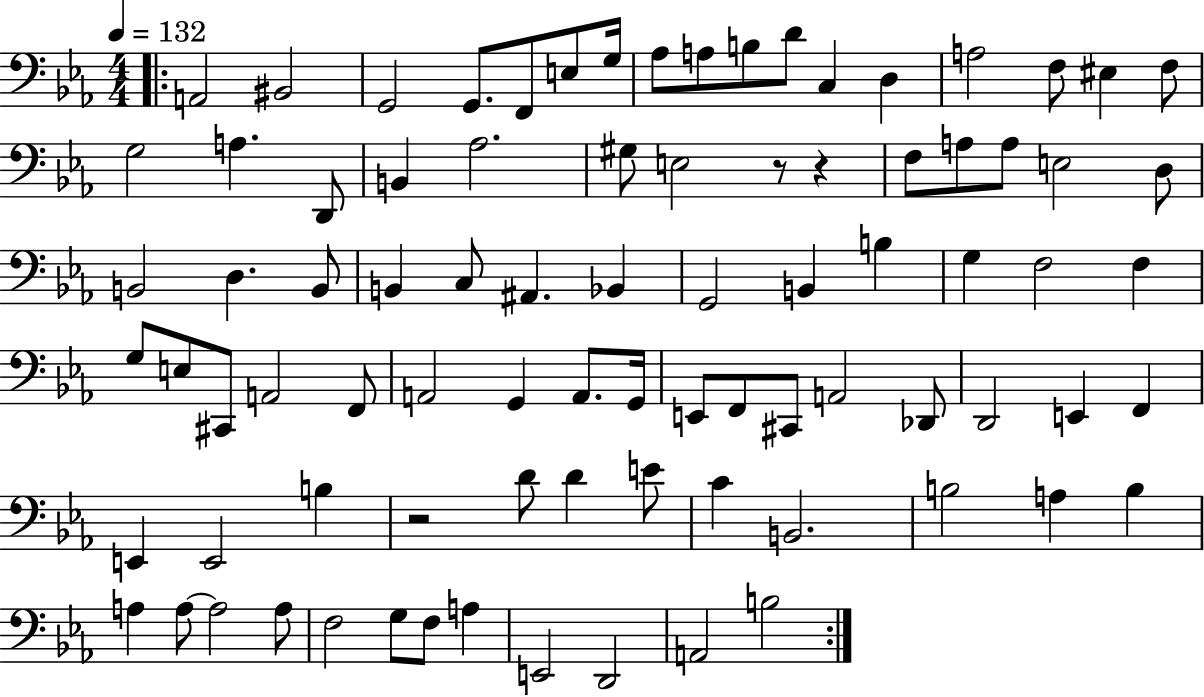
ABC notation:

X:1
T:
M:4/4
L:1/8
Q:1/4=132
K:Eb clef=bass
|: =A,,4 ^B,,4 | G,,4 G,,3/2 F,, =E, G,/2 | A, =A, =B, D C,2 D,2 | =A,4 F, ^E,2 F, |
G,4 =A,3 D,, | =B,,2 A,6 | ^G, =E,4 z z2 | F, =A, =A, =E,4 D, |
=B,,4 D,3 =B,, | =B,,2 C, ^A,,3 _B,,2 | G,,4 =B,,2 =B,2 | G,2 F,4 F,2 |
G, =E, ^C,, =A,,4 F,, | =A,,4 G,,2 =A,,3/2 G,,/2 | =E,, F,, ^C,, =A,,4 _D,, | D,,4 =E,,2 F,,2 |
=E,,2 =E,,4 =B,2 | z4 D D2 =E | C2 =B,,6 | =B,4 =A,2 =B,2 |
=A,2 =A,- =A,4 =A, | F,4 G, F, =A,2 | =E,,4 D,,4 | =A,,4 =B,4 :|